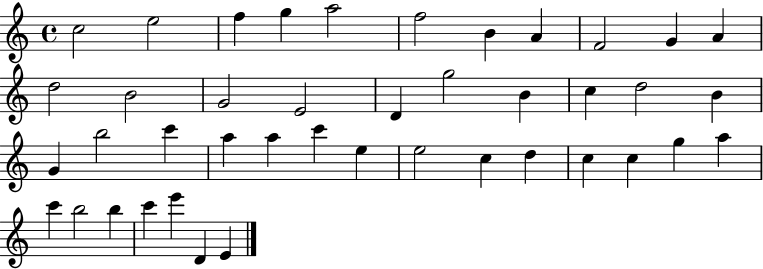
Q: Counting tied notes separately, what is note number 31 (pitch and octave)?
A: D5